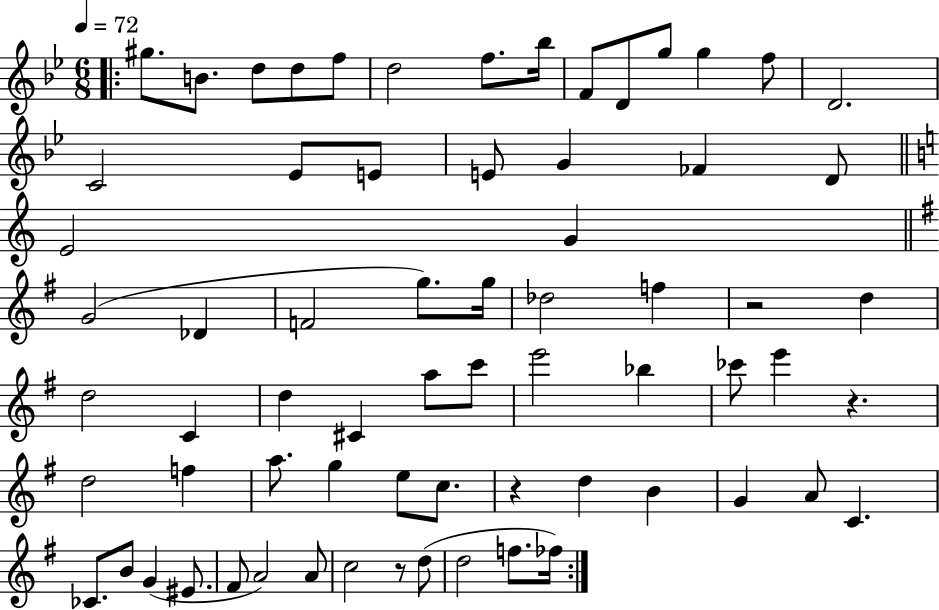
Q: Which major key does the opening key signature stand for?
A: Bb major